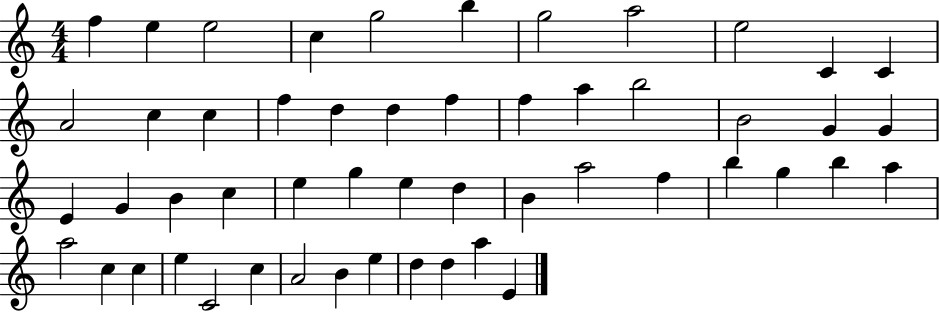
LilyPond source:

{
  \clef treble
  \numericTimeSignature
  \time 4/4
  \key c \major
  f''4 e''4 e''2 | c''4 g''2 b''4 | g''2 a''2 | e''2 c'4 c'4 | \break a'2 c''4 c''4 | f''4 d''4 d''4 f''4 | f''4 a''4 b''2 | b'2 g'4 g'4 | \break e'4 g'4 b'4 c''4 | e''4 g''4 e''4 d''4 | b'4 a''2 f''4 | b''4 g''4 b''4 a''4 | \break a''2 c''4 c''4 | e''4 c'2 c''4 | a'2 b'4 e''4 | d''4 d''4 a''4 e'4 | \break \bar "|."
}